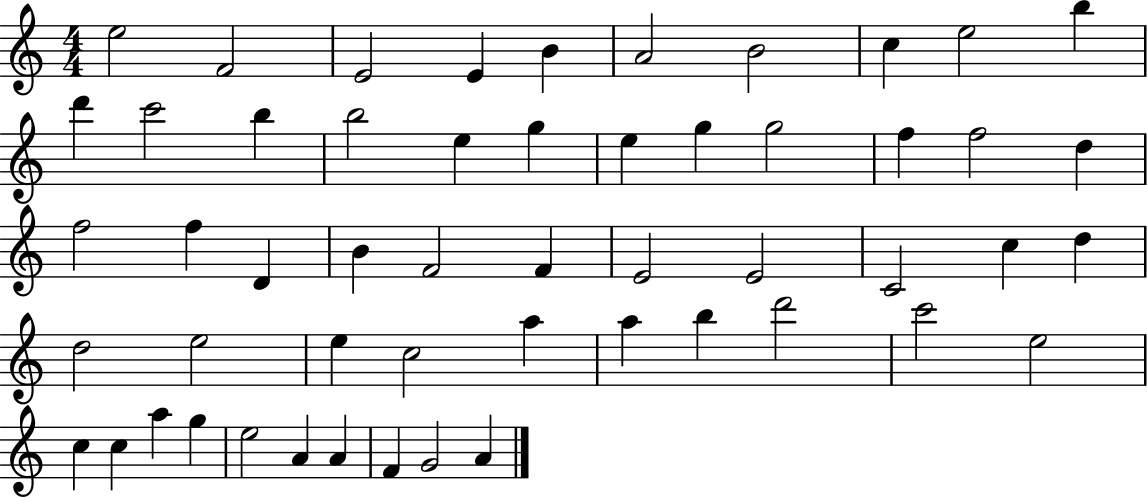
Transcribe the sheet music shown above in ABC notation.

X:1
T:
M:4/4
L:1/8
K:C
e4 F4 | E4 E2 B2 | A4 B4 | c2 e4 b2 |
d'2 c'4 b2 | b4 e2 g2 | e2 g2 g4 | f2 f4 d2 |
f4 f2 D2 | B2 F4 F2 | E4 E4 | C4 c2 d2 |
d4 e4 | e2 c4 a2 | a2 b2 d'4 | c'4 e4 |
c2 c2 a2 g2 | e4 A2 A2 | F2 G4 A2 |]